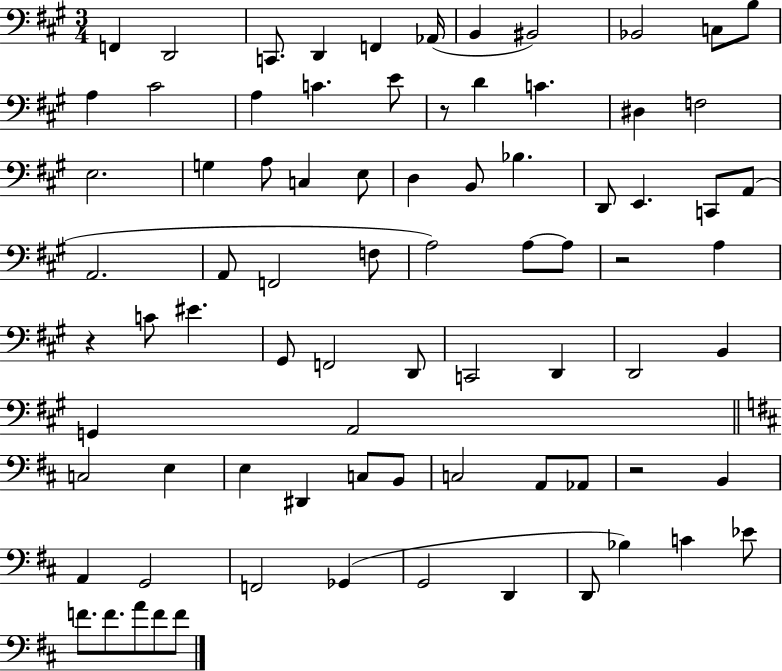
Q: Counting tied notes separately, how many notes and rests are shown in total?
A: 80